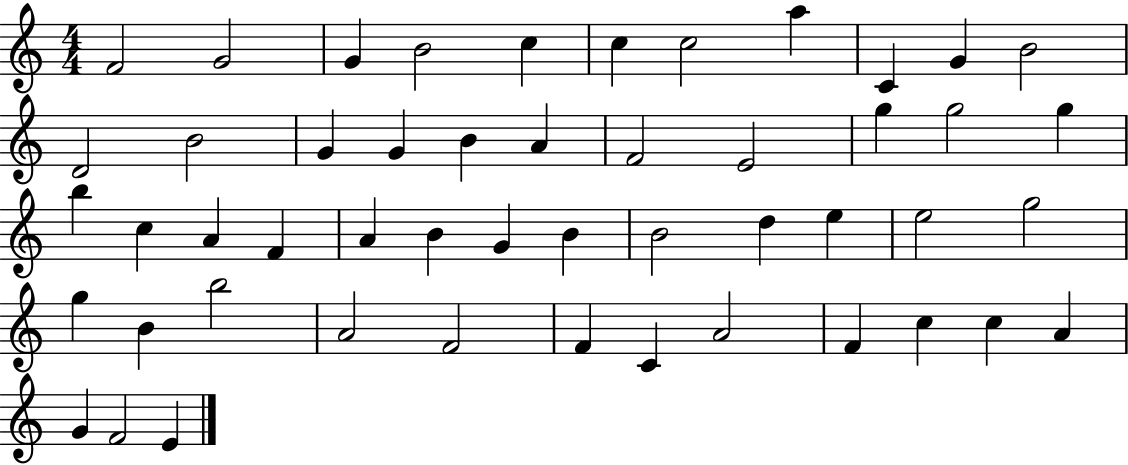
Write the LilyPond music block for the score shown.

{
  \clef treble
  \numericTimeSignature
  \time 4/4
  \key c \major
  f'2 g'2 | g'4 b'2 c''4 | c''4 c''2 a''4 | c'4 g'4 b'2 | \break d'2 b'2 | g'4 g'4 b'4 a'4 | f'2 e'2 | g''4 g''2 g''4 | \break b''4 c''4 a'4 f'4 | a'4 b'4 g'4 b'4 | b'2 d''4 e''4 | e''2 g''2 | \break g''4 b'4 b''2 | a'2 f'2 | f'4 c'4 a'2 | f'4 c''4 c''4 a'4 | \break g'4 f'2 e'4 | \bar "|."
}